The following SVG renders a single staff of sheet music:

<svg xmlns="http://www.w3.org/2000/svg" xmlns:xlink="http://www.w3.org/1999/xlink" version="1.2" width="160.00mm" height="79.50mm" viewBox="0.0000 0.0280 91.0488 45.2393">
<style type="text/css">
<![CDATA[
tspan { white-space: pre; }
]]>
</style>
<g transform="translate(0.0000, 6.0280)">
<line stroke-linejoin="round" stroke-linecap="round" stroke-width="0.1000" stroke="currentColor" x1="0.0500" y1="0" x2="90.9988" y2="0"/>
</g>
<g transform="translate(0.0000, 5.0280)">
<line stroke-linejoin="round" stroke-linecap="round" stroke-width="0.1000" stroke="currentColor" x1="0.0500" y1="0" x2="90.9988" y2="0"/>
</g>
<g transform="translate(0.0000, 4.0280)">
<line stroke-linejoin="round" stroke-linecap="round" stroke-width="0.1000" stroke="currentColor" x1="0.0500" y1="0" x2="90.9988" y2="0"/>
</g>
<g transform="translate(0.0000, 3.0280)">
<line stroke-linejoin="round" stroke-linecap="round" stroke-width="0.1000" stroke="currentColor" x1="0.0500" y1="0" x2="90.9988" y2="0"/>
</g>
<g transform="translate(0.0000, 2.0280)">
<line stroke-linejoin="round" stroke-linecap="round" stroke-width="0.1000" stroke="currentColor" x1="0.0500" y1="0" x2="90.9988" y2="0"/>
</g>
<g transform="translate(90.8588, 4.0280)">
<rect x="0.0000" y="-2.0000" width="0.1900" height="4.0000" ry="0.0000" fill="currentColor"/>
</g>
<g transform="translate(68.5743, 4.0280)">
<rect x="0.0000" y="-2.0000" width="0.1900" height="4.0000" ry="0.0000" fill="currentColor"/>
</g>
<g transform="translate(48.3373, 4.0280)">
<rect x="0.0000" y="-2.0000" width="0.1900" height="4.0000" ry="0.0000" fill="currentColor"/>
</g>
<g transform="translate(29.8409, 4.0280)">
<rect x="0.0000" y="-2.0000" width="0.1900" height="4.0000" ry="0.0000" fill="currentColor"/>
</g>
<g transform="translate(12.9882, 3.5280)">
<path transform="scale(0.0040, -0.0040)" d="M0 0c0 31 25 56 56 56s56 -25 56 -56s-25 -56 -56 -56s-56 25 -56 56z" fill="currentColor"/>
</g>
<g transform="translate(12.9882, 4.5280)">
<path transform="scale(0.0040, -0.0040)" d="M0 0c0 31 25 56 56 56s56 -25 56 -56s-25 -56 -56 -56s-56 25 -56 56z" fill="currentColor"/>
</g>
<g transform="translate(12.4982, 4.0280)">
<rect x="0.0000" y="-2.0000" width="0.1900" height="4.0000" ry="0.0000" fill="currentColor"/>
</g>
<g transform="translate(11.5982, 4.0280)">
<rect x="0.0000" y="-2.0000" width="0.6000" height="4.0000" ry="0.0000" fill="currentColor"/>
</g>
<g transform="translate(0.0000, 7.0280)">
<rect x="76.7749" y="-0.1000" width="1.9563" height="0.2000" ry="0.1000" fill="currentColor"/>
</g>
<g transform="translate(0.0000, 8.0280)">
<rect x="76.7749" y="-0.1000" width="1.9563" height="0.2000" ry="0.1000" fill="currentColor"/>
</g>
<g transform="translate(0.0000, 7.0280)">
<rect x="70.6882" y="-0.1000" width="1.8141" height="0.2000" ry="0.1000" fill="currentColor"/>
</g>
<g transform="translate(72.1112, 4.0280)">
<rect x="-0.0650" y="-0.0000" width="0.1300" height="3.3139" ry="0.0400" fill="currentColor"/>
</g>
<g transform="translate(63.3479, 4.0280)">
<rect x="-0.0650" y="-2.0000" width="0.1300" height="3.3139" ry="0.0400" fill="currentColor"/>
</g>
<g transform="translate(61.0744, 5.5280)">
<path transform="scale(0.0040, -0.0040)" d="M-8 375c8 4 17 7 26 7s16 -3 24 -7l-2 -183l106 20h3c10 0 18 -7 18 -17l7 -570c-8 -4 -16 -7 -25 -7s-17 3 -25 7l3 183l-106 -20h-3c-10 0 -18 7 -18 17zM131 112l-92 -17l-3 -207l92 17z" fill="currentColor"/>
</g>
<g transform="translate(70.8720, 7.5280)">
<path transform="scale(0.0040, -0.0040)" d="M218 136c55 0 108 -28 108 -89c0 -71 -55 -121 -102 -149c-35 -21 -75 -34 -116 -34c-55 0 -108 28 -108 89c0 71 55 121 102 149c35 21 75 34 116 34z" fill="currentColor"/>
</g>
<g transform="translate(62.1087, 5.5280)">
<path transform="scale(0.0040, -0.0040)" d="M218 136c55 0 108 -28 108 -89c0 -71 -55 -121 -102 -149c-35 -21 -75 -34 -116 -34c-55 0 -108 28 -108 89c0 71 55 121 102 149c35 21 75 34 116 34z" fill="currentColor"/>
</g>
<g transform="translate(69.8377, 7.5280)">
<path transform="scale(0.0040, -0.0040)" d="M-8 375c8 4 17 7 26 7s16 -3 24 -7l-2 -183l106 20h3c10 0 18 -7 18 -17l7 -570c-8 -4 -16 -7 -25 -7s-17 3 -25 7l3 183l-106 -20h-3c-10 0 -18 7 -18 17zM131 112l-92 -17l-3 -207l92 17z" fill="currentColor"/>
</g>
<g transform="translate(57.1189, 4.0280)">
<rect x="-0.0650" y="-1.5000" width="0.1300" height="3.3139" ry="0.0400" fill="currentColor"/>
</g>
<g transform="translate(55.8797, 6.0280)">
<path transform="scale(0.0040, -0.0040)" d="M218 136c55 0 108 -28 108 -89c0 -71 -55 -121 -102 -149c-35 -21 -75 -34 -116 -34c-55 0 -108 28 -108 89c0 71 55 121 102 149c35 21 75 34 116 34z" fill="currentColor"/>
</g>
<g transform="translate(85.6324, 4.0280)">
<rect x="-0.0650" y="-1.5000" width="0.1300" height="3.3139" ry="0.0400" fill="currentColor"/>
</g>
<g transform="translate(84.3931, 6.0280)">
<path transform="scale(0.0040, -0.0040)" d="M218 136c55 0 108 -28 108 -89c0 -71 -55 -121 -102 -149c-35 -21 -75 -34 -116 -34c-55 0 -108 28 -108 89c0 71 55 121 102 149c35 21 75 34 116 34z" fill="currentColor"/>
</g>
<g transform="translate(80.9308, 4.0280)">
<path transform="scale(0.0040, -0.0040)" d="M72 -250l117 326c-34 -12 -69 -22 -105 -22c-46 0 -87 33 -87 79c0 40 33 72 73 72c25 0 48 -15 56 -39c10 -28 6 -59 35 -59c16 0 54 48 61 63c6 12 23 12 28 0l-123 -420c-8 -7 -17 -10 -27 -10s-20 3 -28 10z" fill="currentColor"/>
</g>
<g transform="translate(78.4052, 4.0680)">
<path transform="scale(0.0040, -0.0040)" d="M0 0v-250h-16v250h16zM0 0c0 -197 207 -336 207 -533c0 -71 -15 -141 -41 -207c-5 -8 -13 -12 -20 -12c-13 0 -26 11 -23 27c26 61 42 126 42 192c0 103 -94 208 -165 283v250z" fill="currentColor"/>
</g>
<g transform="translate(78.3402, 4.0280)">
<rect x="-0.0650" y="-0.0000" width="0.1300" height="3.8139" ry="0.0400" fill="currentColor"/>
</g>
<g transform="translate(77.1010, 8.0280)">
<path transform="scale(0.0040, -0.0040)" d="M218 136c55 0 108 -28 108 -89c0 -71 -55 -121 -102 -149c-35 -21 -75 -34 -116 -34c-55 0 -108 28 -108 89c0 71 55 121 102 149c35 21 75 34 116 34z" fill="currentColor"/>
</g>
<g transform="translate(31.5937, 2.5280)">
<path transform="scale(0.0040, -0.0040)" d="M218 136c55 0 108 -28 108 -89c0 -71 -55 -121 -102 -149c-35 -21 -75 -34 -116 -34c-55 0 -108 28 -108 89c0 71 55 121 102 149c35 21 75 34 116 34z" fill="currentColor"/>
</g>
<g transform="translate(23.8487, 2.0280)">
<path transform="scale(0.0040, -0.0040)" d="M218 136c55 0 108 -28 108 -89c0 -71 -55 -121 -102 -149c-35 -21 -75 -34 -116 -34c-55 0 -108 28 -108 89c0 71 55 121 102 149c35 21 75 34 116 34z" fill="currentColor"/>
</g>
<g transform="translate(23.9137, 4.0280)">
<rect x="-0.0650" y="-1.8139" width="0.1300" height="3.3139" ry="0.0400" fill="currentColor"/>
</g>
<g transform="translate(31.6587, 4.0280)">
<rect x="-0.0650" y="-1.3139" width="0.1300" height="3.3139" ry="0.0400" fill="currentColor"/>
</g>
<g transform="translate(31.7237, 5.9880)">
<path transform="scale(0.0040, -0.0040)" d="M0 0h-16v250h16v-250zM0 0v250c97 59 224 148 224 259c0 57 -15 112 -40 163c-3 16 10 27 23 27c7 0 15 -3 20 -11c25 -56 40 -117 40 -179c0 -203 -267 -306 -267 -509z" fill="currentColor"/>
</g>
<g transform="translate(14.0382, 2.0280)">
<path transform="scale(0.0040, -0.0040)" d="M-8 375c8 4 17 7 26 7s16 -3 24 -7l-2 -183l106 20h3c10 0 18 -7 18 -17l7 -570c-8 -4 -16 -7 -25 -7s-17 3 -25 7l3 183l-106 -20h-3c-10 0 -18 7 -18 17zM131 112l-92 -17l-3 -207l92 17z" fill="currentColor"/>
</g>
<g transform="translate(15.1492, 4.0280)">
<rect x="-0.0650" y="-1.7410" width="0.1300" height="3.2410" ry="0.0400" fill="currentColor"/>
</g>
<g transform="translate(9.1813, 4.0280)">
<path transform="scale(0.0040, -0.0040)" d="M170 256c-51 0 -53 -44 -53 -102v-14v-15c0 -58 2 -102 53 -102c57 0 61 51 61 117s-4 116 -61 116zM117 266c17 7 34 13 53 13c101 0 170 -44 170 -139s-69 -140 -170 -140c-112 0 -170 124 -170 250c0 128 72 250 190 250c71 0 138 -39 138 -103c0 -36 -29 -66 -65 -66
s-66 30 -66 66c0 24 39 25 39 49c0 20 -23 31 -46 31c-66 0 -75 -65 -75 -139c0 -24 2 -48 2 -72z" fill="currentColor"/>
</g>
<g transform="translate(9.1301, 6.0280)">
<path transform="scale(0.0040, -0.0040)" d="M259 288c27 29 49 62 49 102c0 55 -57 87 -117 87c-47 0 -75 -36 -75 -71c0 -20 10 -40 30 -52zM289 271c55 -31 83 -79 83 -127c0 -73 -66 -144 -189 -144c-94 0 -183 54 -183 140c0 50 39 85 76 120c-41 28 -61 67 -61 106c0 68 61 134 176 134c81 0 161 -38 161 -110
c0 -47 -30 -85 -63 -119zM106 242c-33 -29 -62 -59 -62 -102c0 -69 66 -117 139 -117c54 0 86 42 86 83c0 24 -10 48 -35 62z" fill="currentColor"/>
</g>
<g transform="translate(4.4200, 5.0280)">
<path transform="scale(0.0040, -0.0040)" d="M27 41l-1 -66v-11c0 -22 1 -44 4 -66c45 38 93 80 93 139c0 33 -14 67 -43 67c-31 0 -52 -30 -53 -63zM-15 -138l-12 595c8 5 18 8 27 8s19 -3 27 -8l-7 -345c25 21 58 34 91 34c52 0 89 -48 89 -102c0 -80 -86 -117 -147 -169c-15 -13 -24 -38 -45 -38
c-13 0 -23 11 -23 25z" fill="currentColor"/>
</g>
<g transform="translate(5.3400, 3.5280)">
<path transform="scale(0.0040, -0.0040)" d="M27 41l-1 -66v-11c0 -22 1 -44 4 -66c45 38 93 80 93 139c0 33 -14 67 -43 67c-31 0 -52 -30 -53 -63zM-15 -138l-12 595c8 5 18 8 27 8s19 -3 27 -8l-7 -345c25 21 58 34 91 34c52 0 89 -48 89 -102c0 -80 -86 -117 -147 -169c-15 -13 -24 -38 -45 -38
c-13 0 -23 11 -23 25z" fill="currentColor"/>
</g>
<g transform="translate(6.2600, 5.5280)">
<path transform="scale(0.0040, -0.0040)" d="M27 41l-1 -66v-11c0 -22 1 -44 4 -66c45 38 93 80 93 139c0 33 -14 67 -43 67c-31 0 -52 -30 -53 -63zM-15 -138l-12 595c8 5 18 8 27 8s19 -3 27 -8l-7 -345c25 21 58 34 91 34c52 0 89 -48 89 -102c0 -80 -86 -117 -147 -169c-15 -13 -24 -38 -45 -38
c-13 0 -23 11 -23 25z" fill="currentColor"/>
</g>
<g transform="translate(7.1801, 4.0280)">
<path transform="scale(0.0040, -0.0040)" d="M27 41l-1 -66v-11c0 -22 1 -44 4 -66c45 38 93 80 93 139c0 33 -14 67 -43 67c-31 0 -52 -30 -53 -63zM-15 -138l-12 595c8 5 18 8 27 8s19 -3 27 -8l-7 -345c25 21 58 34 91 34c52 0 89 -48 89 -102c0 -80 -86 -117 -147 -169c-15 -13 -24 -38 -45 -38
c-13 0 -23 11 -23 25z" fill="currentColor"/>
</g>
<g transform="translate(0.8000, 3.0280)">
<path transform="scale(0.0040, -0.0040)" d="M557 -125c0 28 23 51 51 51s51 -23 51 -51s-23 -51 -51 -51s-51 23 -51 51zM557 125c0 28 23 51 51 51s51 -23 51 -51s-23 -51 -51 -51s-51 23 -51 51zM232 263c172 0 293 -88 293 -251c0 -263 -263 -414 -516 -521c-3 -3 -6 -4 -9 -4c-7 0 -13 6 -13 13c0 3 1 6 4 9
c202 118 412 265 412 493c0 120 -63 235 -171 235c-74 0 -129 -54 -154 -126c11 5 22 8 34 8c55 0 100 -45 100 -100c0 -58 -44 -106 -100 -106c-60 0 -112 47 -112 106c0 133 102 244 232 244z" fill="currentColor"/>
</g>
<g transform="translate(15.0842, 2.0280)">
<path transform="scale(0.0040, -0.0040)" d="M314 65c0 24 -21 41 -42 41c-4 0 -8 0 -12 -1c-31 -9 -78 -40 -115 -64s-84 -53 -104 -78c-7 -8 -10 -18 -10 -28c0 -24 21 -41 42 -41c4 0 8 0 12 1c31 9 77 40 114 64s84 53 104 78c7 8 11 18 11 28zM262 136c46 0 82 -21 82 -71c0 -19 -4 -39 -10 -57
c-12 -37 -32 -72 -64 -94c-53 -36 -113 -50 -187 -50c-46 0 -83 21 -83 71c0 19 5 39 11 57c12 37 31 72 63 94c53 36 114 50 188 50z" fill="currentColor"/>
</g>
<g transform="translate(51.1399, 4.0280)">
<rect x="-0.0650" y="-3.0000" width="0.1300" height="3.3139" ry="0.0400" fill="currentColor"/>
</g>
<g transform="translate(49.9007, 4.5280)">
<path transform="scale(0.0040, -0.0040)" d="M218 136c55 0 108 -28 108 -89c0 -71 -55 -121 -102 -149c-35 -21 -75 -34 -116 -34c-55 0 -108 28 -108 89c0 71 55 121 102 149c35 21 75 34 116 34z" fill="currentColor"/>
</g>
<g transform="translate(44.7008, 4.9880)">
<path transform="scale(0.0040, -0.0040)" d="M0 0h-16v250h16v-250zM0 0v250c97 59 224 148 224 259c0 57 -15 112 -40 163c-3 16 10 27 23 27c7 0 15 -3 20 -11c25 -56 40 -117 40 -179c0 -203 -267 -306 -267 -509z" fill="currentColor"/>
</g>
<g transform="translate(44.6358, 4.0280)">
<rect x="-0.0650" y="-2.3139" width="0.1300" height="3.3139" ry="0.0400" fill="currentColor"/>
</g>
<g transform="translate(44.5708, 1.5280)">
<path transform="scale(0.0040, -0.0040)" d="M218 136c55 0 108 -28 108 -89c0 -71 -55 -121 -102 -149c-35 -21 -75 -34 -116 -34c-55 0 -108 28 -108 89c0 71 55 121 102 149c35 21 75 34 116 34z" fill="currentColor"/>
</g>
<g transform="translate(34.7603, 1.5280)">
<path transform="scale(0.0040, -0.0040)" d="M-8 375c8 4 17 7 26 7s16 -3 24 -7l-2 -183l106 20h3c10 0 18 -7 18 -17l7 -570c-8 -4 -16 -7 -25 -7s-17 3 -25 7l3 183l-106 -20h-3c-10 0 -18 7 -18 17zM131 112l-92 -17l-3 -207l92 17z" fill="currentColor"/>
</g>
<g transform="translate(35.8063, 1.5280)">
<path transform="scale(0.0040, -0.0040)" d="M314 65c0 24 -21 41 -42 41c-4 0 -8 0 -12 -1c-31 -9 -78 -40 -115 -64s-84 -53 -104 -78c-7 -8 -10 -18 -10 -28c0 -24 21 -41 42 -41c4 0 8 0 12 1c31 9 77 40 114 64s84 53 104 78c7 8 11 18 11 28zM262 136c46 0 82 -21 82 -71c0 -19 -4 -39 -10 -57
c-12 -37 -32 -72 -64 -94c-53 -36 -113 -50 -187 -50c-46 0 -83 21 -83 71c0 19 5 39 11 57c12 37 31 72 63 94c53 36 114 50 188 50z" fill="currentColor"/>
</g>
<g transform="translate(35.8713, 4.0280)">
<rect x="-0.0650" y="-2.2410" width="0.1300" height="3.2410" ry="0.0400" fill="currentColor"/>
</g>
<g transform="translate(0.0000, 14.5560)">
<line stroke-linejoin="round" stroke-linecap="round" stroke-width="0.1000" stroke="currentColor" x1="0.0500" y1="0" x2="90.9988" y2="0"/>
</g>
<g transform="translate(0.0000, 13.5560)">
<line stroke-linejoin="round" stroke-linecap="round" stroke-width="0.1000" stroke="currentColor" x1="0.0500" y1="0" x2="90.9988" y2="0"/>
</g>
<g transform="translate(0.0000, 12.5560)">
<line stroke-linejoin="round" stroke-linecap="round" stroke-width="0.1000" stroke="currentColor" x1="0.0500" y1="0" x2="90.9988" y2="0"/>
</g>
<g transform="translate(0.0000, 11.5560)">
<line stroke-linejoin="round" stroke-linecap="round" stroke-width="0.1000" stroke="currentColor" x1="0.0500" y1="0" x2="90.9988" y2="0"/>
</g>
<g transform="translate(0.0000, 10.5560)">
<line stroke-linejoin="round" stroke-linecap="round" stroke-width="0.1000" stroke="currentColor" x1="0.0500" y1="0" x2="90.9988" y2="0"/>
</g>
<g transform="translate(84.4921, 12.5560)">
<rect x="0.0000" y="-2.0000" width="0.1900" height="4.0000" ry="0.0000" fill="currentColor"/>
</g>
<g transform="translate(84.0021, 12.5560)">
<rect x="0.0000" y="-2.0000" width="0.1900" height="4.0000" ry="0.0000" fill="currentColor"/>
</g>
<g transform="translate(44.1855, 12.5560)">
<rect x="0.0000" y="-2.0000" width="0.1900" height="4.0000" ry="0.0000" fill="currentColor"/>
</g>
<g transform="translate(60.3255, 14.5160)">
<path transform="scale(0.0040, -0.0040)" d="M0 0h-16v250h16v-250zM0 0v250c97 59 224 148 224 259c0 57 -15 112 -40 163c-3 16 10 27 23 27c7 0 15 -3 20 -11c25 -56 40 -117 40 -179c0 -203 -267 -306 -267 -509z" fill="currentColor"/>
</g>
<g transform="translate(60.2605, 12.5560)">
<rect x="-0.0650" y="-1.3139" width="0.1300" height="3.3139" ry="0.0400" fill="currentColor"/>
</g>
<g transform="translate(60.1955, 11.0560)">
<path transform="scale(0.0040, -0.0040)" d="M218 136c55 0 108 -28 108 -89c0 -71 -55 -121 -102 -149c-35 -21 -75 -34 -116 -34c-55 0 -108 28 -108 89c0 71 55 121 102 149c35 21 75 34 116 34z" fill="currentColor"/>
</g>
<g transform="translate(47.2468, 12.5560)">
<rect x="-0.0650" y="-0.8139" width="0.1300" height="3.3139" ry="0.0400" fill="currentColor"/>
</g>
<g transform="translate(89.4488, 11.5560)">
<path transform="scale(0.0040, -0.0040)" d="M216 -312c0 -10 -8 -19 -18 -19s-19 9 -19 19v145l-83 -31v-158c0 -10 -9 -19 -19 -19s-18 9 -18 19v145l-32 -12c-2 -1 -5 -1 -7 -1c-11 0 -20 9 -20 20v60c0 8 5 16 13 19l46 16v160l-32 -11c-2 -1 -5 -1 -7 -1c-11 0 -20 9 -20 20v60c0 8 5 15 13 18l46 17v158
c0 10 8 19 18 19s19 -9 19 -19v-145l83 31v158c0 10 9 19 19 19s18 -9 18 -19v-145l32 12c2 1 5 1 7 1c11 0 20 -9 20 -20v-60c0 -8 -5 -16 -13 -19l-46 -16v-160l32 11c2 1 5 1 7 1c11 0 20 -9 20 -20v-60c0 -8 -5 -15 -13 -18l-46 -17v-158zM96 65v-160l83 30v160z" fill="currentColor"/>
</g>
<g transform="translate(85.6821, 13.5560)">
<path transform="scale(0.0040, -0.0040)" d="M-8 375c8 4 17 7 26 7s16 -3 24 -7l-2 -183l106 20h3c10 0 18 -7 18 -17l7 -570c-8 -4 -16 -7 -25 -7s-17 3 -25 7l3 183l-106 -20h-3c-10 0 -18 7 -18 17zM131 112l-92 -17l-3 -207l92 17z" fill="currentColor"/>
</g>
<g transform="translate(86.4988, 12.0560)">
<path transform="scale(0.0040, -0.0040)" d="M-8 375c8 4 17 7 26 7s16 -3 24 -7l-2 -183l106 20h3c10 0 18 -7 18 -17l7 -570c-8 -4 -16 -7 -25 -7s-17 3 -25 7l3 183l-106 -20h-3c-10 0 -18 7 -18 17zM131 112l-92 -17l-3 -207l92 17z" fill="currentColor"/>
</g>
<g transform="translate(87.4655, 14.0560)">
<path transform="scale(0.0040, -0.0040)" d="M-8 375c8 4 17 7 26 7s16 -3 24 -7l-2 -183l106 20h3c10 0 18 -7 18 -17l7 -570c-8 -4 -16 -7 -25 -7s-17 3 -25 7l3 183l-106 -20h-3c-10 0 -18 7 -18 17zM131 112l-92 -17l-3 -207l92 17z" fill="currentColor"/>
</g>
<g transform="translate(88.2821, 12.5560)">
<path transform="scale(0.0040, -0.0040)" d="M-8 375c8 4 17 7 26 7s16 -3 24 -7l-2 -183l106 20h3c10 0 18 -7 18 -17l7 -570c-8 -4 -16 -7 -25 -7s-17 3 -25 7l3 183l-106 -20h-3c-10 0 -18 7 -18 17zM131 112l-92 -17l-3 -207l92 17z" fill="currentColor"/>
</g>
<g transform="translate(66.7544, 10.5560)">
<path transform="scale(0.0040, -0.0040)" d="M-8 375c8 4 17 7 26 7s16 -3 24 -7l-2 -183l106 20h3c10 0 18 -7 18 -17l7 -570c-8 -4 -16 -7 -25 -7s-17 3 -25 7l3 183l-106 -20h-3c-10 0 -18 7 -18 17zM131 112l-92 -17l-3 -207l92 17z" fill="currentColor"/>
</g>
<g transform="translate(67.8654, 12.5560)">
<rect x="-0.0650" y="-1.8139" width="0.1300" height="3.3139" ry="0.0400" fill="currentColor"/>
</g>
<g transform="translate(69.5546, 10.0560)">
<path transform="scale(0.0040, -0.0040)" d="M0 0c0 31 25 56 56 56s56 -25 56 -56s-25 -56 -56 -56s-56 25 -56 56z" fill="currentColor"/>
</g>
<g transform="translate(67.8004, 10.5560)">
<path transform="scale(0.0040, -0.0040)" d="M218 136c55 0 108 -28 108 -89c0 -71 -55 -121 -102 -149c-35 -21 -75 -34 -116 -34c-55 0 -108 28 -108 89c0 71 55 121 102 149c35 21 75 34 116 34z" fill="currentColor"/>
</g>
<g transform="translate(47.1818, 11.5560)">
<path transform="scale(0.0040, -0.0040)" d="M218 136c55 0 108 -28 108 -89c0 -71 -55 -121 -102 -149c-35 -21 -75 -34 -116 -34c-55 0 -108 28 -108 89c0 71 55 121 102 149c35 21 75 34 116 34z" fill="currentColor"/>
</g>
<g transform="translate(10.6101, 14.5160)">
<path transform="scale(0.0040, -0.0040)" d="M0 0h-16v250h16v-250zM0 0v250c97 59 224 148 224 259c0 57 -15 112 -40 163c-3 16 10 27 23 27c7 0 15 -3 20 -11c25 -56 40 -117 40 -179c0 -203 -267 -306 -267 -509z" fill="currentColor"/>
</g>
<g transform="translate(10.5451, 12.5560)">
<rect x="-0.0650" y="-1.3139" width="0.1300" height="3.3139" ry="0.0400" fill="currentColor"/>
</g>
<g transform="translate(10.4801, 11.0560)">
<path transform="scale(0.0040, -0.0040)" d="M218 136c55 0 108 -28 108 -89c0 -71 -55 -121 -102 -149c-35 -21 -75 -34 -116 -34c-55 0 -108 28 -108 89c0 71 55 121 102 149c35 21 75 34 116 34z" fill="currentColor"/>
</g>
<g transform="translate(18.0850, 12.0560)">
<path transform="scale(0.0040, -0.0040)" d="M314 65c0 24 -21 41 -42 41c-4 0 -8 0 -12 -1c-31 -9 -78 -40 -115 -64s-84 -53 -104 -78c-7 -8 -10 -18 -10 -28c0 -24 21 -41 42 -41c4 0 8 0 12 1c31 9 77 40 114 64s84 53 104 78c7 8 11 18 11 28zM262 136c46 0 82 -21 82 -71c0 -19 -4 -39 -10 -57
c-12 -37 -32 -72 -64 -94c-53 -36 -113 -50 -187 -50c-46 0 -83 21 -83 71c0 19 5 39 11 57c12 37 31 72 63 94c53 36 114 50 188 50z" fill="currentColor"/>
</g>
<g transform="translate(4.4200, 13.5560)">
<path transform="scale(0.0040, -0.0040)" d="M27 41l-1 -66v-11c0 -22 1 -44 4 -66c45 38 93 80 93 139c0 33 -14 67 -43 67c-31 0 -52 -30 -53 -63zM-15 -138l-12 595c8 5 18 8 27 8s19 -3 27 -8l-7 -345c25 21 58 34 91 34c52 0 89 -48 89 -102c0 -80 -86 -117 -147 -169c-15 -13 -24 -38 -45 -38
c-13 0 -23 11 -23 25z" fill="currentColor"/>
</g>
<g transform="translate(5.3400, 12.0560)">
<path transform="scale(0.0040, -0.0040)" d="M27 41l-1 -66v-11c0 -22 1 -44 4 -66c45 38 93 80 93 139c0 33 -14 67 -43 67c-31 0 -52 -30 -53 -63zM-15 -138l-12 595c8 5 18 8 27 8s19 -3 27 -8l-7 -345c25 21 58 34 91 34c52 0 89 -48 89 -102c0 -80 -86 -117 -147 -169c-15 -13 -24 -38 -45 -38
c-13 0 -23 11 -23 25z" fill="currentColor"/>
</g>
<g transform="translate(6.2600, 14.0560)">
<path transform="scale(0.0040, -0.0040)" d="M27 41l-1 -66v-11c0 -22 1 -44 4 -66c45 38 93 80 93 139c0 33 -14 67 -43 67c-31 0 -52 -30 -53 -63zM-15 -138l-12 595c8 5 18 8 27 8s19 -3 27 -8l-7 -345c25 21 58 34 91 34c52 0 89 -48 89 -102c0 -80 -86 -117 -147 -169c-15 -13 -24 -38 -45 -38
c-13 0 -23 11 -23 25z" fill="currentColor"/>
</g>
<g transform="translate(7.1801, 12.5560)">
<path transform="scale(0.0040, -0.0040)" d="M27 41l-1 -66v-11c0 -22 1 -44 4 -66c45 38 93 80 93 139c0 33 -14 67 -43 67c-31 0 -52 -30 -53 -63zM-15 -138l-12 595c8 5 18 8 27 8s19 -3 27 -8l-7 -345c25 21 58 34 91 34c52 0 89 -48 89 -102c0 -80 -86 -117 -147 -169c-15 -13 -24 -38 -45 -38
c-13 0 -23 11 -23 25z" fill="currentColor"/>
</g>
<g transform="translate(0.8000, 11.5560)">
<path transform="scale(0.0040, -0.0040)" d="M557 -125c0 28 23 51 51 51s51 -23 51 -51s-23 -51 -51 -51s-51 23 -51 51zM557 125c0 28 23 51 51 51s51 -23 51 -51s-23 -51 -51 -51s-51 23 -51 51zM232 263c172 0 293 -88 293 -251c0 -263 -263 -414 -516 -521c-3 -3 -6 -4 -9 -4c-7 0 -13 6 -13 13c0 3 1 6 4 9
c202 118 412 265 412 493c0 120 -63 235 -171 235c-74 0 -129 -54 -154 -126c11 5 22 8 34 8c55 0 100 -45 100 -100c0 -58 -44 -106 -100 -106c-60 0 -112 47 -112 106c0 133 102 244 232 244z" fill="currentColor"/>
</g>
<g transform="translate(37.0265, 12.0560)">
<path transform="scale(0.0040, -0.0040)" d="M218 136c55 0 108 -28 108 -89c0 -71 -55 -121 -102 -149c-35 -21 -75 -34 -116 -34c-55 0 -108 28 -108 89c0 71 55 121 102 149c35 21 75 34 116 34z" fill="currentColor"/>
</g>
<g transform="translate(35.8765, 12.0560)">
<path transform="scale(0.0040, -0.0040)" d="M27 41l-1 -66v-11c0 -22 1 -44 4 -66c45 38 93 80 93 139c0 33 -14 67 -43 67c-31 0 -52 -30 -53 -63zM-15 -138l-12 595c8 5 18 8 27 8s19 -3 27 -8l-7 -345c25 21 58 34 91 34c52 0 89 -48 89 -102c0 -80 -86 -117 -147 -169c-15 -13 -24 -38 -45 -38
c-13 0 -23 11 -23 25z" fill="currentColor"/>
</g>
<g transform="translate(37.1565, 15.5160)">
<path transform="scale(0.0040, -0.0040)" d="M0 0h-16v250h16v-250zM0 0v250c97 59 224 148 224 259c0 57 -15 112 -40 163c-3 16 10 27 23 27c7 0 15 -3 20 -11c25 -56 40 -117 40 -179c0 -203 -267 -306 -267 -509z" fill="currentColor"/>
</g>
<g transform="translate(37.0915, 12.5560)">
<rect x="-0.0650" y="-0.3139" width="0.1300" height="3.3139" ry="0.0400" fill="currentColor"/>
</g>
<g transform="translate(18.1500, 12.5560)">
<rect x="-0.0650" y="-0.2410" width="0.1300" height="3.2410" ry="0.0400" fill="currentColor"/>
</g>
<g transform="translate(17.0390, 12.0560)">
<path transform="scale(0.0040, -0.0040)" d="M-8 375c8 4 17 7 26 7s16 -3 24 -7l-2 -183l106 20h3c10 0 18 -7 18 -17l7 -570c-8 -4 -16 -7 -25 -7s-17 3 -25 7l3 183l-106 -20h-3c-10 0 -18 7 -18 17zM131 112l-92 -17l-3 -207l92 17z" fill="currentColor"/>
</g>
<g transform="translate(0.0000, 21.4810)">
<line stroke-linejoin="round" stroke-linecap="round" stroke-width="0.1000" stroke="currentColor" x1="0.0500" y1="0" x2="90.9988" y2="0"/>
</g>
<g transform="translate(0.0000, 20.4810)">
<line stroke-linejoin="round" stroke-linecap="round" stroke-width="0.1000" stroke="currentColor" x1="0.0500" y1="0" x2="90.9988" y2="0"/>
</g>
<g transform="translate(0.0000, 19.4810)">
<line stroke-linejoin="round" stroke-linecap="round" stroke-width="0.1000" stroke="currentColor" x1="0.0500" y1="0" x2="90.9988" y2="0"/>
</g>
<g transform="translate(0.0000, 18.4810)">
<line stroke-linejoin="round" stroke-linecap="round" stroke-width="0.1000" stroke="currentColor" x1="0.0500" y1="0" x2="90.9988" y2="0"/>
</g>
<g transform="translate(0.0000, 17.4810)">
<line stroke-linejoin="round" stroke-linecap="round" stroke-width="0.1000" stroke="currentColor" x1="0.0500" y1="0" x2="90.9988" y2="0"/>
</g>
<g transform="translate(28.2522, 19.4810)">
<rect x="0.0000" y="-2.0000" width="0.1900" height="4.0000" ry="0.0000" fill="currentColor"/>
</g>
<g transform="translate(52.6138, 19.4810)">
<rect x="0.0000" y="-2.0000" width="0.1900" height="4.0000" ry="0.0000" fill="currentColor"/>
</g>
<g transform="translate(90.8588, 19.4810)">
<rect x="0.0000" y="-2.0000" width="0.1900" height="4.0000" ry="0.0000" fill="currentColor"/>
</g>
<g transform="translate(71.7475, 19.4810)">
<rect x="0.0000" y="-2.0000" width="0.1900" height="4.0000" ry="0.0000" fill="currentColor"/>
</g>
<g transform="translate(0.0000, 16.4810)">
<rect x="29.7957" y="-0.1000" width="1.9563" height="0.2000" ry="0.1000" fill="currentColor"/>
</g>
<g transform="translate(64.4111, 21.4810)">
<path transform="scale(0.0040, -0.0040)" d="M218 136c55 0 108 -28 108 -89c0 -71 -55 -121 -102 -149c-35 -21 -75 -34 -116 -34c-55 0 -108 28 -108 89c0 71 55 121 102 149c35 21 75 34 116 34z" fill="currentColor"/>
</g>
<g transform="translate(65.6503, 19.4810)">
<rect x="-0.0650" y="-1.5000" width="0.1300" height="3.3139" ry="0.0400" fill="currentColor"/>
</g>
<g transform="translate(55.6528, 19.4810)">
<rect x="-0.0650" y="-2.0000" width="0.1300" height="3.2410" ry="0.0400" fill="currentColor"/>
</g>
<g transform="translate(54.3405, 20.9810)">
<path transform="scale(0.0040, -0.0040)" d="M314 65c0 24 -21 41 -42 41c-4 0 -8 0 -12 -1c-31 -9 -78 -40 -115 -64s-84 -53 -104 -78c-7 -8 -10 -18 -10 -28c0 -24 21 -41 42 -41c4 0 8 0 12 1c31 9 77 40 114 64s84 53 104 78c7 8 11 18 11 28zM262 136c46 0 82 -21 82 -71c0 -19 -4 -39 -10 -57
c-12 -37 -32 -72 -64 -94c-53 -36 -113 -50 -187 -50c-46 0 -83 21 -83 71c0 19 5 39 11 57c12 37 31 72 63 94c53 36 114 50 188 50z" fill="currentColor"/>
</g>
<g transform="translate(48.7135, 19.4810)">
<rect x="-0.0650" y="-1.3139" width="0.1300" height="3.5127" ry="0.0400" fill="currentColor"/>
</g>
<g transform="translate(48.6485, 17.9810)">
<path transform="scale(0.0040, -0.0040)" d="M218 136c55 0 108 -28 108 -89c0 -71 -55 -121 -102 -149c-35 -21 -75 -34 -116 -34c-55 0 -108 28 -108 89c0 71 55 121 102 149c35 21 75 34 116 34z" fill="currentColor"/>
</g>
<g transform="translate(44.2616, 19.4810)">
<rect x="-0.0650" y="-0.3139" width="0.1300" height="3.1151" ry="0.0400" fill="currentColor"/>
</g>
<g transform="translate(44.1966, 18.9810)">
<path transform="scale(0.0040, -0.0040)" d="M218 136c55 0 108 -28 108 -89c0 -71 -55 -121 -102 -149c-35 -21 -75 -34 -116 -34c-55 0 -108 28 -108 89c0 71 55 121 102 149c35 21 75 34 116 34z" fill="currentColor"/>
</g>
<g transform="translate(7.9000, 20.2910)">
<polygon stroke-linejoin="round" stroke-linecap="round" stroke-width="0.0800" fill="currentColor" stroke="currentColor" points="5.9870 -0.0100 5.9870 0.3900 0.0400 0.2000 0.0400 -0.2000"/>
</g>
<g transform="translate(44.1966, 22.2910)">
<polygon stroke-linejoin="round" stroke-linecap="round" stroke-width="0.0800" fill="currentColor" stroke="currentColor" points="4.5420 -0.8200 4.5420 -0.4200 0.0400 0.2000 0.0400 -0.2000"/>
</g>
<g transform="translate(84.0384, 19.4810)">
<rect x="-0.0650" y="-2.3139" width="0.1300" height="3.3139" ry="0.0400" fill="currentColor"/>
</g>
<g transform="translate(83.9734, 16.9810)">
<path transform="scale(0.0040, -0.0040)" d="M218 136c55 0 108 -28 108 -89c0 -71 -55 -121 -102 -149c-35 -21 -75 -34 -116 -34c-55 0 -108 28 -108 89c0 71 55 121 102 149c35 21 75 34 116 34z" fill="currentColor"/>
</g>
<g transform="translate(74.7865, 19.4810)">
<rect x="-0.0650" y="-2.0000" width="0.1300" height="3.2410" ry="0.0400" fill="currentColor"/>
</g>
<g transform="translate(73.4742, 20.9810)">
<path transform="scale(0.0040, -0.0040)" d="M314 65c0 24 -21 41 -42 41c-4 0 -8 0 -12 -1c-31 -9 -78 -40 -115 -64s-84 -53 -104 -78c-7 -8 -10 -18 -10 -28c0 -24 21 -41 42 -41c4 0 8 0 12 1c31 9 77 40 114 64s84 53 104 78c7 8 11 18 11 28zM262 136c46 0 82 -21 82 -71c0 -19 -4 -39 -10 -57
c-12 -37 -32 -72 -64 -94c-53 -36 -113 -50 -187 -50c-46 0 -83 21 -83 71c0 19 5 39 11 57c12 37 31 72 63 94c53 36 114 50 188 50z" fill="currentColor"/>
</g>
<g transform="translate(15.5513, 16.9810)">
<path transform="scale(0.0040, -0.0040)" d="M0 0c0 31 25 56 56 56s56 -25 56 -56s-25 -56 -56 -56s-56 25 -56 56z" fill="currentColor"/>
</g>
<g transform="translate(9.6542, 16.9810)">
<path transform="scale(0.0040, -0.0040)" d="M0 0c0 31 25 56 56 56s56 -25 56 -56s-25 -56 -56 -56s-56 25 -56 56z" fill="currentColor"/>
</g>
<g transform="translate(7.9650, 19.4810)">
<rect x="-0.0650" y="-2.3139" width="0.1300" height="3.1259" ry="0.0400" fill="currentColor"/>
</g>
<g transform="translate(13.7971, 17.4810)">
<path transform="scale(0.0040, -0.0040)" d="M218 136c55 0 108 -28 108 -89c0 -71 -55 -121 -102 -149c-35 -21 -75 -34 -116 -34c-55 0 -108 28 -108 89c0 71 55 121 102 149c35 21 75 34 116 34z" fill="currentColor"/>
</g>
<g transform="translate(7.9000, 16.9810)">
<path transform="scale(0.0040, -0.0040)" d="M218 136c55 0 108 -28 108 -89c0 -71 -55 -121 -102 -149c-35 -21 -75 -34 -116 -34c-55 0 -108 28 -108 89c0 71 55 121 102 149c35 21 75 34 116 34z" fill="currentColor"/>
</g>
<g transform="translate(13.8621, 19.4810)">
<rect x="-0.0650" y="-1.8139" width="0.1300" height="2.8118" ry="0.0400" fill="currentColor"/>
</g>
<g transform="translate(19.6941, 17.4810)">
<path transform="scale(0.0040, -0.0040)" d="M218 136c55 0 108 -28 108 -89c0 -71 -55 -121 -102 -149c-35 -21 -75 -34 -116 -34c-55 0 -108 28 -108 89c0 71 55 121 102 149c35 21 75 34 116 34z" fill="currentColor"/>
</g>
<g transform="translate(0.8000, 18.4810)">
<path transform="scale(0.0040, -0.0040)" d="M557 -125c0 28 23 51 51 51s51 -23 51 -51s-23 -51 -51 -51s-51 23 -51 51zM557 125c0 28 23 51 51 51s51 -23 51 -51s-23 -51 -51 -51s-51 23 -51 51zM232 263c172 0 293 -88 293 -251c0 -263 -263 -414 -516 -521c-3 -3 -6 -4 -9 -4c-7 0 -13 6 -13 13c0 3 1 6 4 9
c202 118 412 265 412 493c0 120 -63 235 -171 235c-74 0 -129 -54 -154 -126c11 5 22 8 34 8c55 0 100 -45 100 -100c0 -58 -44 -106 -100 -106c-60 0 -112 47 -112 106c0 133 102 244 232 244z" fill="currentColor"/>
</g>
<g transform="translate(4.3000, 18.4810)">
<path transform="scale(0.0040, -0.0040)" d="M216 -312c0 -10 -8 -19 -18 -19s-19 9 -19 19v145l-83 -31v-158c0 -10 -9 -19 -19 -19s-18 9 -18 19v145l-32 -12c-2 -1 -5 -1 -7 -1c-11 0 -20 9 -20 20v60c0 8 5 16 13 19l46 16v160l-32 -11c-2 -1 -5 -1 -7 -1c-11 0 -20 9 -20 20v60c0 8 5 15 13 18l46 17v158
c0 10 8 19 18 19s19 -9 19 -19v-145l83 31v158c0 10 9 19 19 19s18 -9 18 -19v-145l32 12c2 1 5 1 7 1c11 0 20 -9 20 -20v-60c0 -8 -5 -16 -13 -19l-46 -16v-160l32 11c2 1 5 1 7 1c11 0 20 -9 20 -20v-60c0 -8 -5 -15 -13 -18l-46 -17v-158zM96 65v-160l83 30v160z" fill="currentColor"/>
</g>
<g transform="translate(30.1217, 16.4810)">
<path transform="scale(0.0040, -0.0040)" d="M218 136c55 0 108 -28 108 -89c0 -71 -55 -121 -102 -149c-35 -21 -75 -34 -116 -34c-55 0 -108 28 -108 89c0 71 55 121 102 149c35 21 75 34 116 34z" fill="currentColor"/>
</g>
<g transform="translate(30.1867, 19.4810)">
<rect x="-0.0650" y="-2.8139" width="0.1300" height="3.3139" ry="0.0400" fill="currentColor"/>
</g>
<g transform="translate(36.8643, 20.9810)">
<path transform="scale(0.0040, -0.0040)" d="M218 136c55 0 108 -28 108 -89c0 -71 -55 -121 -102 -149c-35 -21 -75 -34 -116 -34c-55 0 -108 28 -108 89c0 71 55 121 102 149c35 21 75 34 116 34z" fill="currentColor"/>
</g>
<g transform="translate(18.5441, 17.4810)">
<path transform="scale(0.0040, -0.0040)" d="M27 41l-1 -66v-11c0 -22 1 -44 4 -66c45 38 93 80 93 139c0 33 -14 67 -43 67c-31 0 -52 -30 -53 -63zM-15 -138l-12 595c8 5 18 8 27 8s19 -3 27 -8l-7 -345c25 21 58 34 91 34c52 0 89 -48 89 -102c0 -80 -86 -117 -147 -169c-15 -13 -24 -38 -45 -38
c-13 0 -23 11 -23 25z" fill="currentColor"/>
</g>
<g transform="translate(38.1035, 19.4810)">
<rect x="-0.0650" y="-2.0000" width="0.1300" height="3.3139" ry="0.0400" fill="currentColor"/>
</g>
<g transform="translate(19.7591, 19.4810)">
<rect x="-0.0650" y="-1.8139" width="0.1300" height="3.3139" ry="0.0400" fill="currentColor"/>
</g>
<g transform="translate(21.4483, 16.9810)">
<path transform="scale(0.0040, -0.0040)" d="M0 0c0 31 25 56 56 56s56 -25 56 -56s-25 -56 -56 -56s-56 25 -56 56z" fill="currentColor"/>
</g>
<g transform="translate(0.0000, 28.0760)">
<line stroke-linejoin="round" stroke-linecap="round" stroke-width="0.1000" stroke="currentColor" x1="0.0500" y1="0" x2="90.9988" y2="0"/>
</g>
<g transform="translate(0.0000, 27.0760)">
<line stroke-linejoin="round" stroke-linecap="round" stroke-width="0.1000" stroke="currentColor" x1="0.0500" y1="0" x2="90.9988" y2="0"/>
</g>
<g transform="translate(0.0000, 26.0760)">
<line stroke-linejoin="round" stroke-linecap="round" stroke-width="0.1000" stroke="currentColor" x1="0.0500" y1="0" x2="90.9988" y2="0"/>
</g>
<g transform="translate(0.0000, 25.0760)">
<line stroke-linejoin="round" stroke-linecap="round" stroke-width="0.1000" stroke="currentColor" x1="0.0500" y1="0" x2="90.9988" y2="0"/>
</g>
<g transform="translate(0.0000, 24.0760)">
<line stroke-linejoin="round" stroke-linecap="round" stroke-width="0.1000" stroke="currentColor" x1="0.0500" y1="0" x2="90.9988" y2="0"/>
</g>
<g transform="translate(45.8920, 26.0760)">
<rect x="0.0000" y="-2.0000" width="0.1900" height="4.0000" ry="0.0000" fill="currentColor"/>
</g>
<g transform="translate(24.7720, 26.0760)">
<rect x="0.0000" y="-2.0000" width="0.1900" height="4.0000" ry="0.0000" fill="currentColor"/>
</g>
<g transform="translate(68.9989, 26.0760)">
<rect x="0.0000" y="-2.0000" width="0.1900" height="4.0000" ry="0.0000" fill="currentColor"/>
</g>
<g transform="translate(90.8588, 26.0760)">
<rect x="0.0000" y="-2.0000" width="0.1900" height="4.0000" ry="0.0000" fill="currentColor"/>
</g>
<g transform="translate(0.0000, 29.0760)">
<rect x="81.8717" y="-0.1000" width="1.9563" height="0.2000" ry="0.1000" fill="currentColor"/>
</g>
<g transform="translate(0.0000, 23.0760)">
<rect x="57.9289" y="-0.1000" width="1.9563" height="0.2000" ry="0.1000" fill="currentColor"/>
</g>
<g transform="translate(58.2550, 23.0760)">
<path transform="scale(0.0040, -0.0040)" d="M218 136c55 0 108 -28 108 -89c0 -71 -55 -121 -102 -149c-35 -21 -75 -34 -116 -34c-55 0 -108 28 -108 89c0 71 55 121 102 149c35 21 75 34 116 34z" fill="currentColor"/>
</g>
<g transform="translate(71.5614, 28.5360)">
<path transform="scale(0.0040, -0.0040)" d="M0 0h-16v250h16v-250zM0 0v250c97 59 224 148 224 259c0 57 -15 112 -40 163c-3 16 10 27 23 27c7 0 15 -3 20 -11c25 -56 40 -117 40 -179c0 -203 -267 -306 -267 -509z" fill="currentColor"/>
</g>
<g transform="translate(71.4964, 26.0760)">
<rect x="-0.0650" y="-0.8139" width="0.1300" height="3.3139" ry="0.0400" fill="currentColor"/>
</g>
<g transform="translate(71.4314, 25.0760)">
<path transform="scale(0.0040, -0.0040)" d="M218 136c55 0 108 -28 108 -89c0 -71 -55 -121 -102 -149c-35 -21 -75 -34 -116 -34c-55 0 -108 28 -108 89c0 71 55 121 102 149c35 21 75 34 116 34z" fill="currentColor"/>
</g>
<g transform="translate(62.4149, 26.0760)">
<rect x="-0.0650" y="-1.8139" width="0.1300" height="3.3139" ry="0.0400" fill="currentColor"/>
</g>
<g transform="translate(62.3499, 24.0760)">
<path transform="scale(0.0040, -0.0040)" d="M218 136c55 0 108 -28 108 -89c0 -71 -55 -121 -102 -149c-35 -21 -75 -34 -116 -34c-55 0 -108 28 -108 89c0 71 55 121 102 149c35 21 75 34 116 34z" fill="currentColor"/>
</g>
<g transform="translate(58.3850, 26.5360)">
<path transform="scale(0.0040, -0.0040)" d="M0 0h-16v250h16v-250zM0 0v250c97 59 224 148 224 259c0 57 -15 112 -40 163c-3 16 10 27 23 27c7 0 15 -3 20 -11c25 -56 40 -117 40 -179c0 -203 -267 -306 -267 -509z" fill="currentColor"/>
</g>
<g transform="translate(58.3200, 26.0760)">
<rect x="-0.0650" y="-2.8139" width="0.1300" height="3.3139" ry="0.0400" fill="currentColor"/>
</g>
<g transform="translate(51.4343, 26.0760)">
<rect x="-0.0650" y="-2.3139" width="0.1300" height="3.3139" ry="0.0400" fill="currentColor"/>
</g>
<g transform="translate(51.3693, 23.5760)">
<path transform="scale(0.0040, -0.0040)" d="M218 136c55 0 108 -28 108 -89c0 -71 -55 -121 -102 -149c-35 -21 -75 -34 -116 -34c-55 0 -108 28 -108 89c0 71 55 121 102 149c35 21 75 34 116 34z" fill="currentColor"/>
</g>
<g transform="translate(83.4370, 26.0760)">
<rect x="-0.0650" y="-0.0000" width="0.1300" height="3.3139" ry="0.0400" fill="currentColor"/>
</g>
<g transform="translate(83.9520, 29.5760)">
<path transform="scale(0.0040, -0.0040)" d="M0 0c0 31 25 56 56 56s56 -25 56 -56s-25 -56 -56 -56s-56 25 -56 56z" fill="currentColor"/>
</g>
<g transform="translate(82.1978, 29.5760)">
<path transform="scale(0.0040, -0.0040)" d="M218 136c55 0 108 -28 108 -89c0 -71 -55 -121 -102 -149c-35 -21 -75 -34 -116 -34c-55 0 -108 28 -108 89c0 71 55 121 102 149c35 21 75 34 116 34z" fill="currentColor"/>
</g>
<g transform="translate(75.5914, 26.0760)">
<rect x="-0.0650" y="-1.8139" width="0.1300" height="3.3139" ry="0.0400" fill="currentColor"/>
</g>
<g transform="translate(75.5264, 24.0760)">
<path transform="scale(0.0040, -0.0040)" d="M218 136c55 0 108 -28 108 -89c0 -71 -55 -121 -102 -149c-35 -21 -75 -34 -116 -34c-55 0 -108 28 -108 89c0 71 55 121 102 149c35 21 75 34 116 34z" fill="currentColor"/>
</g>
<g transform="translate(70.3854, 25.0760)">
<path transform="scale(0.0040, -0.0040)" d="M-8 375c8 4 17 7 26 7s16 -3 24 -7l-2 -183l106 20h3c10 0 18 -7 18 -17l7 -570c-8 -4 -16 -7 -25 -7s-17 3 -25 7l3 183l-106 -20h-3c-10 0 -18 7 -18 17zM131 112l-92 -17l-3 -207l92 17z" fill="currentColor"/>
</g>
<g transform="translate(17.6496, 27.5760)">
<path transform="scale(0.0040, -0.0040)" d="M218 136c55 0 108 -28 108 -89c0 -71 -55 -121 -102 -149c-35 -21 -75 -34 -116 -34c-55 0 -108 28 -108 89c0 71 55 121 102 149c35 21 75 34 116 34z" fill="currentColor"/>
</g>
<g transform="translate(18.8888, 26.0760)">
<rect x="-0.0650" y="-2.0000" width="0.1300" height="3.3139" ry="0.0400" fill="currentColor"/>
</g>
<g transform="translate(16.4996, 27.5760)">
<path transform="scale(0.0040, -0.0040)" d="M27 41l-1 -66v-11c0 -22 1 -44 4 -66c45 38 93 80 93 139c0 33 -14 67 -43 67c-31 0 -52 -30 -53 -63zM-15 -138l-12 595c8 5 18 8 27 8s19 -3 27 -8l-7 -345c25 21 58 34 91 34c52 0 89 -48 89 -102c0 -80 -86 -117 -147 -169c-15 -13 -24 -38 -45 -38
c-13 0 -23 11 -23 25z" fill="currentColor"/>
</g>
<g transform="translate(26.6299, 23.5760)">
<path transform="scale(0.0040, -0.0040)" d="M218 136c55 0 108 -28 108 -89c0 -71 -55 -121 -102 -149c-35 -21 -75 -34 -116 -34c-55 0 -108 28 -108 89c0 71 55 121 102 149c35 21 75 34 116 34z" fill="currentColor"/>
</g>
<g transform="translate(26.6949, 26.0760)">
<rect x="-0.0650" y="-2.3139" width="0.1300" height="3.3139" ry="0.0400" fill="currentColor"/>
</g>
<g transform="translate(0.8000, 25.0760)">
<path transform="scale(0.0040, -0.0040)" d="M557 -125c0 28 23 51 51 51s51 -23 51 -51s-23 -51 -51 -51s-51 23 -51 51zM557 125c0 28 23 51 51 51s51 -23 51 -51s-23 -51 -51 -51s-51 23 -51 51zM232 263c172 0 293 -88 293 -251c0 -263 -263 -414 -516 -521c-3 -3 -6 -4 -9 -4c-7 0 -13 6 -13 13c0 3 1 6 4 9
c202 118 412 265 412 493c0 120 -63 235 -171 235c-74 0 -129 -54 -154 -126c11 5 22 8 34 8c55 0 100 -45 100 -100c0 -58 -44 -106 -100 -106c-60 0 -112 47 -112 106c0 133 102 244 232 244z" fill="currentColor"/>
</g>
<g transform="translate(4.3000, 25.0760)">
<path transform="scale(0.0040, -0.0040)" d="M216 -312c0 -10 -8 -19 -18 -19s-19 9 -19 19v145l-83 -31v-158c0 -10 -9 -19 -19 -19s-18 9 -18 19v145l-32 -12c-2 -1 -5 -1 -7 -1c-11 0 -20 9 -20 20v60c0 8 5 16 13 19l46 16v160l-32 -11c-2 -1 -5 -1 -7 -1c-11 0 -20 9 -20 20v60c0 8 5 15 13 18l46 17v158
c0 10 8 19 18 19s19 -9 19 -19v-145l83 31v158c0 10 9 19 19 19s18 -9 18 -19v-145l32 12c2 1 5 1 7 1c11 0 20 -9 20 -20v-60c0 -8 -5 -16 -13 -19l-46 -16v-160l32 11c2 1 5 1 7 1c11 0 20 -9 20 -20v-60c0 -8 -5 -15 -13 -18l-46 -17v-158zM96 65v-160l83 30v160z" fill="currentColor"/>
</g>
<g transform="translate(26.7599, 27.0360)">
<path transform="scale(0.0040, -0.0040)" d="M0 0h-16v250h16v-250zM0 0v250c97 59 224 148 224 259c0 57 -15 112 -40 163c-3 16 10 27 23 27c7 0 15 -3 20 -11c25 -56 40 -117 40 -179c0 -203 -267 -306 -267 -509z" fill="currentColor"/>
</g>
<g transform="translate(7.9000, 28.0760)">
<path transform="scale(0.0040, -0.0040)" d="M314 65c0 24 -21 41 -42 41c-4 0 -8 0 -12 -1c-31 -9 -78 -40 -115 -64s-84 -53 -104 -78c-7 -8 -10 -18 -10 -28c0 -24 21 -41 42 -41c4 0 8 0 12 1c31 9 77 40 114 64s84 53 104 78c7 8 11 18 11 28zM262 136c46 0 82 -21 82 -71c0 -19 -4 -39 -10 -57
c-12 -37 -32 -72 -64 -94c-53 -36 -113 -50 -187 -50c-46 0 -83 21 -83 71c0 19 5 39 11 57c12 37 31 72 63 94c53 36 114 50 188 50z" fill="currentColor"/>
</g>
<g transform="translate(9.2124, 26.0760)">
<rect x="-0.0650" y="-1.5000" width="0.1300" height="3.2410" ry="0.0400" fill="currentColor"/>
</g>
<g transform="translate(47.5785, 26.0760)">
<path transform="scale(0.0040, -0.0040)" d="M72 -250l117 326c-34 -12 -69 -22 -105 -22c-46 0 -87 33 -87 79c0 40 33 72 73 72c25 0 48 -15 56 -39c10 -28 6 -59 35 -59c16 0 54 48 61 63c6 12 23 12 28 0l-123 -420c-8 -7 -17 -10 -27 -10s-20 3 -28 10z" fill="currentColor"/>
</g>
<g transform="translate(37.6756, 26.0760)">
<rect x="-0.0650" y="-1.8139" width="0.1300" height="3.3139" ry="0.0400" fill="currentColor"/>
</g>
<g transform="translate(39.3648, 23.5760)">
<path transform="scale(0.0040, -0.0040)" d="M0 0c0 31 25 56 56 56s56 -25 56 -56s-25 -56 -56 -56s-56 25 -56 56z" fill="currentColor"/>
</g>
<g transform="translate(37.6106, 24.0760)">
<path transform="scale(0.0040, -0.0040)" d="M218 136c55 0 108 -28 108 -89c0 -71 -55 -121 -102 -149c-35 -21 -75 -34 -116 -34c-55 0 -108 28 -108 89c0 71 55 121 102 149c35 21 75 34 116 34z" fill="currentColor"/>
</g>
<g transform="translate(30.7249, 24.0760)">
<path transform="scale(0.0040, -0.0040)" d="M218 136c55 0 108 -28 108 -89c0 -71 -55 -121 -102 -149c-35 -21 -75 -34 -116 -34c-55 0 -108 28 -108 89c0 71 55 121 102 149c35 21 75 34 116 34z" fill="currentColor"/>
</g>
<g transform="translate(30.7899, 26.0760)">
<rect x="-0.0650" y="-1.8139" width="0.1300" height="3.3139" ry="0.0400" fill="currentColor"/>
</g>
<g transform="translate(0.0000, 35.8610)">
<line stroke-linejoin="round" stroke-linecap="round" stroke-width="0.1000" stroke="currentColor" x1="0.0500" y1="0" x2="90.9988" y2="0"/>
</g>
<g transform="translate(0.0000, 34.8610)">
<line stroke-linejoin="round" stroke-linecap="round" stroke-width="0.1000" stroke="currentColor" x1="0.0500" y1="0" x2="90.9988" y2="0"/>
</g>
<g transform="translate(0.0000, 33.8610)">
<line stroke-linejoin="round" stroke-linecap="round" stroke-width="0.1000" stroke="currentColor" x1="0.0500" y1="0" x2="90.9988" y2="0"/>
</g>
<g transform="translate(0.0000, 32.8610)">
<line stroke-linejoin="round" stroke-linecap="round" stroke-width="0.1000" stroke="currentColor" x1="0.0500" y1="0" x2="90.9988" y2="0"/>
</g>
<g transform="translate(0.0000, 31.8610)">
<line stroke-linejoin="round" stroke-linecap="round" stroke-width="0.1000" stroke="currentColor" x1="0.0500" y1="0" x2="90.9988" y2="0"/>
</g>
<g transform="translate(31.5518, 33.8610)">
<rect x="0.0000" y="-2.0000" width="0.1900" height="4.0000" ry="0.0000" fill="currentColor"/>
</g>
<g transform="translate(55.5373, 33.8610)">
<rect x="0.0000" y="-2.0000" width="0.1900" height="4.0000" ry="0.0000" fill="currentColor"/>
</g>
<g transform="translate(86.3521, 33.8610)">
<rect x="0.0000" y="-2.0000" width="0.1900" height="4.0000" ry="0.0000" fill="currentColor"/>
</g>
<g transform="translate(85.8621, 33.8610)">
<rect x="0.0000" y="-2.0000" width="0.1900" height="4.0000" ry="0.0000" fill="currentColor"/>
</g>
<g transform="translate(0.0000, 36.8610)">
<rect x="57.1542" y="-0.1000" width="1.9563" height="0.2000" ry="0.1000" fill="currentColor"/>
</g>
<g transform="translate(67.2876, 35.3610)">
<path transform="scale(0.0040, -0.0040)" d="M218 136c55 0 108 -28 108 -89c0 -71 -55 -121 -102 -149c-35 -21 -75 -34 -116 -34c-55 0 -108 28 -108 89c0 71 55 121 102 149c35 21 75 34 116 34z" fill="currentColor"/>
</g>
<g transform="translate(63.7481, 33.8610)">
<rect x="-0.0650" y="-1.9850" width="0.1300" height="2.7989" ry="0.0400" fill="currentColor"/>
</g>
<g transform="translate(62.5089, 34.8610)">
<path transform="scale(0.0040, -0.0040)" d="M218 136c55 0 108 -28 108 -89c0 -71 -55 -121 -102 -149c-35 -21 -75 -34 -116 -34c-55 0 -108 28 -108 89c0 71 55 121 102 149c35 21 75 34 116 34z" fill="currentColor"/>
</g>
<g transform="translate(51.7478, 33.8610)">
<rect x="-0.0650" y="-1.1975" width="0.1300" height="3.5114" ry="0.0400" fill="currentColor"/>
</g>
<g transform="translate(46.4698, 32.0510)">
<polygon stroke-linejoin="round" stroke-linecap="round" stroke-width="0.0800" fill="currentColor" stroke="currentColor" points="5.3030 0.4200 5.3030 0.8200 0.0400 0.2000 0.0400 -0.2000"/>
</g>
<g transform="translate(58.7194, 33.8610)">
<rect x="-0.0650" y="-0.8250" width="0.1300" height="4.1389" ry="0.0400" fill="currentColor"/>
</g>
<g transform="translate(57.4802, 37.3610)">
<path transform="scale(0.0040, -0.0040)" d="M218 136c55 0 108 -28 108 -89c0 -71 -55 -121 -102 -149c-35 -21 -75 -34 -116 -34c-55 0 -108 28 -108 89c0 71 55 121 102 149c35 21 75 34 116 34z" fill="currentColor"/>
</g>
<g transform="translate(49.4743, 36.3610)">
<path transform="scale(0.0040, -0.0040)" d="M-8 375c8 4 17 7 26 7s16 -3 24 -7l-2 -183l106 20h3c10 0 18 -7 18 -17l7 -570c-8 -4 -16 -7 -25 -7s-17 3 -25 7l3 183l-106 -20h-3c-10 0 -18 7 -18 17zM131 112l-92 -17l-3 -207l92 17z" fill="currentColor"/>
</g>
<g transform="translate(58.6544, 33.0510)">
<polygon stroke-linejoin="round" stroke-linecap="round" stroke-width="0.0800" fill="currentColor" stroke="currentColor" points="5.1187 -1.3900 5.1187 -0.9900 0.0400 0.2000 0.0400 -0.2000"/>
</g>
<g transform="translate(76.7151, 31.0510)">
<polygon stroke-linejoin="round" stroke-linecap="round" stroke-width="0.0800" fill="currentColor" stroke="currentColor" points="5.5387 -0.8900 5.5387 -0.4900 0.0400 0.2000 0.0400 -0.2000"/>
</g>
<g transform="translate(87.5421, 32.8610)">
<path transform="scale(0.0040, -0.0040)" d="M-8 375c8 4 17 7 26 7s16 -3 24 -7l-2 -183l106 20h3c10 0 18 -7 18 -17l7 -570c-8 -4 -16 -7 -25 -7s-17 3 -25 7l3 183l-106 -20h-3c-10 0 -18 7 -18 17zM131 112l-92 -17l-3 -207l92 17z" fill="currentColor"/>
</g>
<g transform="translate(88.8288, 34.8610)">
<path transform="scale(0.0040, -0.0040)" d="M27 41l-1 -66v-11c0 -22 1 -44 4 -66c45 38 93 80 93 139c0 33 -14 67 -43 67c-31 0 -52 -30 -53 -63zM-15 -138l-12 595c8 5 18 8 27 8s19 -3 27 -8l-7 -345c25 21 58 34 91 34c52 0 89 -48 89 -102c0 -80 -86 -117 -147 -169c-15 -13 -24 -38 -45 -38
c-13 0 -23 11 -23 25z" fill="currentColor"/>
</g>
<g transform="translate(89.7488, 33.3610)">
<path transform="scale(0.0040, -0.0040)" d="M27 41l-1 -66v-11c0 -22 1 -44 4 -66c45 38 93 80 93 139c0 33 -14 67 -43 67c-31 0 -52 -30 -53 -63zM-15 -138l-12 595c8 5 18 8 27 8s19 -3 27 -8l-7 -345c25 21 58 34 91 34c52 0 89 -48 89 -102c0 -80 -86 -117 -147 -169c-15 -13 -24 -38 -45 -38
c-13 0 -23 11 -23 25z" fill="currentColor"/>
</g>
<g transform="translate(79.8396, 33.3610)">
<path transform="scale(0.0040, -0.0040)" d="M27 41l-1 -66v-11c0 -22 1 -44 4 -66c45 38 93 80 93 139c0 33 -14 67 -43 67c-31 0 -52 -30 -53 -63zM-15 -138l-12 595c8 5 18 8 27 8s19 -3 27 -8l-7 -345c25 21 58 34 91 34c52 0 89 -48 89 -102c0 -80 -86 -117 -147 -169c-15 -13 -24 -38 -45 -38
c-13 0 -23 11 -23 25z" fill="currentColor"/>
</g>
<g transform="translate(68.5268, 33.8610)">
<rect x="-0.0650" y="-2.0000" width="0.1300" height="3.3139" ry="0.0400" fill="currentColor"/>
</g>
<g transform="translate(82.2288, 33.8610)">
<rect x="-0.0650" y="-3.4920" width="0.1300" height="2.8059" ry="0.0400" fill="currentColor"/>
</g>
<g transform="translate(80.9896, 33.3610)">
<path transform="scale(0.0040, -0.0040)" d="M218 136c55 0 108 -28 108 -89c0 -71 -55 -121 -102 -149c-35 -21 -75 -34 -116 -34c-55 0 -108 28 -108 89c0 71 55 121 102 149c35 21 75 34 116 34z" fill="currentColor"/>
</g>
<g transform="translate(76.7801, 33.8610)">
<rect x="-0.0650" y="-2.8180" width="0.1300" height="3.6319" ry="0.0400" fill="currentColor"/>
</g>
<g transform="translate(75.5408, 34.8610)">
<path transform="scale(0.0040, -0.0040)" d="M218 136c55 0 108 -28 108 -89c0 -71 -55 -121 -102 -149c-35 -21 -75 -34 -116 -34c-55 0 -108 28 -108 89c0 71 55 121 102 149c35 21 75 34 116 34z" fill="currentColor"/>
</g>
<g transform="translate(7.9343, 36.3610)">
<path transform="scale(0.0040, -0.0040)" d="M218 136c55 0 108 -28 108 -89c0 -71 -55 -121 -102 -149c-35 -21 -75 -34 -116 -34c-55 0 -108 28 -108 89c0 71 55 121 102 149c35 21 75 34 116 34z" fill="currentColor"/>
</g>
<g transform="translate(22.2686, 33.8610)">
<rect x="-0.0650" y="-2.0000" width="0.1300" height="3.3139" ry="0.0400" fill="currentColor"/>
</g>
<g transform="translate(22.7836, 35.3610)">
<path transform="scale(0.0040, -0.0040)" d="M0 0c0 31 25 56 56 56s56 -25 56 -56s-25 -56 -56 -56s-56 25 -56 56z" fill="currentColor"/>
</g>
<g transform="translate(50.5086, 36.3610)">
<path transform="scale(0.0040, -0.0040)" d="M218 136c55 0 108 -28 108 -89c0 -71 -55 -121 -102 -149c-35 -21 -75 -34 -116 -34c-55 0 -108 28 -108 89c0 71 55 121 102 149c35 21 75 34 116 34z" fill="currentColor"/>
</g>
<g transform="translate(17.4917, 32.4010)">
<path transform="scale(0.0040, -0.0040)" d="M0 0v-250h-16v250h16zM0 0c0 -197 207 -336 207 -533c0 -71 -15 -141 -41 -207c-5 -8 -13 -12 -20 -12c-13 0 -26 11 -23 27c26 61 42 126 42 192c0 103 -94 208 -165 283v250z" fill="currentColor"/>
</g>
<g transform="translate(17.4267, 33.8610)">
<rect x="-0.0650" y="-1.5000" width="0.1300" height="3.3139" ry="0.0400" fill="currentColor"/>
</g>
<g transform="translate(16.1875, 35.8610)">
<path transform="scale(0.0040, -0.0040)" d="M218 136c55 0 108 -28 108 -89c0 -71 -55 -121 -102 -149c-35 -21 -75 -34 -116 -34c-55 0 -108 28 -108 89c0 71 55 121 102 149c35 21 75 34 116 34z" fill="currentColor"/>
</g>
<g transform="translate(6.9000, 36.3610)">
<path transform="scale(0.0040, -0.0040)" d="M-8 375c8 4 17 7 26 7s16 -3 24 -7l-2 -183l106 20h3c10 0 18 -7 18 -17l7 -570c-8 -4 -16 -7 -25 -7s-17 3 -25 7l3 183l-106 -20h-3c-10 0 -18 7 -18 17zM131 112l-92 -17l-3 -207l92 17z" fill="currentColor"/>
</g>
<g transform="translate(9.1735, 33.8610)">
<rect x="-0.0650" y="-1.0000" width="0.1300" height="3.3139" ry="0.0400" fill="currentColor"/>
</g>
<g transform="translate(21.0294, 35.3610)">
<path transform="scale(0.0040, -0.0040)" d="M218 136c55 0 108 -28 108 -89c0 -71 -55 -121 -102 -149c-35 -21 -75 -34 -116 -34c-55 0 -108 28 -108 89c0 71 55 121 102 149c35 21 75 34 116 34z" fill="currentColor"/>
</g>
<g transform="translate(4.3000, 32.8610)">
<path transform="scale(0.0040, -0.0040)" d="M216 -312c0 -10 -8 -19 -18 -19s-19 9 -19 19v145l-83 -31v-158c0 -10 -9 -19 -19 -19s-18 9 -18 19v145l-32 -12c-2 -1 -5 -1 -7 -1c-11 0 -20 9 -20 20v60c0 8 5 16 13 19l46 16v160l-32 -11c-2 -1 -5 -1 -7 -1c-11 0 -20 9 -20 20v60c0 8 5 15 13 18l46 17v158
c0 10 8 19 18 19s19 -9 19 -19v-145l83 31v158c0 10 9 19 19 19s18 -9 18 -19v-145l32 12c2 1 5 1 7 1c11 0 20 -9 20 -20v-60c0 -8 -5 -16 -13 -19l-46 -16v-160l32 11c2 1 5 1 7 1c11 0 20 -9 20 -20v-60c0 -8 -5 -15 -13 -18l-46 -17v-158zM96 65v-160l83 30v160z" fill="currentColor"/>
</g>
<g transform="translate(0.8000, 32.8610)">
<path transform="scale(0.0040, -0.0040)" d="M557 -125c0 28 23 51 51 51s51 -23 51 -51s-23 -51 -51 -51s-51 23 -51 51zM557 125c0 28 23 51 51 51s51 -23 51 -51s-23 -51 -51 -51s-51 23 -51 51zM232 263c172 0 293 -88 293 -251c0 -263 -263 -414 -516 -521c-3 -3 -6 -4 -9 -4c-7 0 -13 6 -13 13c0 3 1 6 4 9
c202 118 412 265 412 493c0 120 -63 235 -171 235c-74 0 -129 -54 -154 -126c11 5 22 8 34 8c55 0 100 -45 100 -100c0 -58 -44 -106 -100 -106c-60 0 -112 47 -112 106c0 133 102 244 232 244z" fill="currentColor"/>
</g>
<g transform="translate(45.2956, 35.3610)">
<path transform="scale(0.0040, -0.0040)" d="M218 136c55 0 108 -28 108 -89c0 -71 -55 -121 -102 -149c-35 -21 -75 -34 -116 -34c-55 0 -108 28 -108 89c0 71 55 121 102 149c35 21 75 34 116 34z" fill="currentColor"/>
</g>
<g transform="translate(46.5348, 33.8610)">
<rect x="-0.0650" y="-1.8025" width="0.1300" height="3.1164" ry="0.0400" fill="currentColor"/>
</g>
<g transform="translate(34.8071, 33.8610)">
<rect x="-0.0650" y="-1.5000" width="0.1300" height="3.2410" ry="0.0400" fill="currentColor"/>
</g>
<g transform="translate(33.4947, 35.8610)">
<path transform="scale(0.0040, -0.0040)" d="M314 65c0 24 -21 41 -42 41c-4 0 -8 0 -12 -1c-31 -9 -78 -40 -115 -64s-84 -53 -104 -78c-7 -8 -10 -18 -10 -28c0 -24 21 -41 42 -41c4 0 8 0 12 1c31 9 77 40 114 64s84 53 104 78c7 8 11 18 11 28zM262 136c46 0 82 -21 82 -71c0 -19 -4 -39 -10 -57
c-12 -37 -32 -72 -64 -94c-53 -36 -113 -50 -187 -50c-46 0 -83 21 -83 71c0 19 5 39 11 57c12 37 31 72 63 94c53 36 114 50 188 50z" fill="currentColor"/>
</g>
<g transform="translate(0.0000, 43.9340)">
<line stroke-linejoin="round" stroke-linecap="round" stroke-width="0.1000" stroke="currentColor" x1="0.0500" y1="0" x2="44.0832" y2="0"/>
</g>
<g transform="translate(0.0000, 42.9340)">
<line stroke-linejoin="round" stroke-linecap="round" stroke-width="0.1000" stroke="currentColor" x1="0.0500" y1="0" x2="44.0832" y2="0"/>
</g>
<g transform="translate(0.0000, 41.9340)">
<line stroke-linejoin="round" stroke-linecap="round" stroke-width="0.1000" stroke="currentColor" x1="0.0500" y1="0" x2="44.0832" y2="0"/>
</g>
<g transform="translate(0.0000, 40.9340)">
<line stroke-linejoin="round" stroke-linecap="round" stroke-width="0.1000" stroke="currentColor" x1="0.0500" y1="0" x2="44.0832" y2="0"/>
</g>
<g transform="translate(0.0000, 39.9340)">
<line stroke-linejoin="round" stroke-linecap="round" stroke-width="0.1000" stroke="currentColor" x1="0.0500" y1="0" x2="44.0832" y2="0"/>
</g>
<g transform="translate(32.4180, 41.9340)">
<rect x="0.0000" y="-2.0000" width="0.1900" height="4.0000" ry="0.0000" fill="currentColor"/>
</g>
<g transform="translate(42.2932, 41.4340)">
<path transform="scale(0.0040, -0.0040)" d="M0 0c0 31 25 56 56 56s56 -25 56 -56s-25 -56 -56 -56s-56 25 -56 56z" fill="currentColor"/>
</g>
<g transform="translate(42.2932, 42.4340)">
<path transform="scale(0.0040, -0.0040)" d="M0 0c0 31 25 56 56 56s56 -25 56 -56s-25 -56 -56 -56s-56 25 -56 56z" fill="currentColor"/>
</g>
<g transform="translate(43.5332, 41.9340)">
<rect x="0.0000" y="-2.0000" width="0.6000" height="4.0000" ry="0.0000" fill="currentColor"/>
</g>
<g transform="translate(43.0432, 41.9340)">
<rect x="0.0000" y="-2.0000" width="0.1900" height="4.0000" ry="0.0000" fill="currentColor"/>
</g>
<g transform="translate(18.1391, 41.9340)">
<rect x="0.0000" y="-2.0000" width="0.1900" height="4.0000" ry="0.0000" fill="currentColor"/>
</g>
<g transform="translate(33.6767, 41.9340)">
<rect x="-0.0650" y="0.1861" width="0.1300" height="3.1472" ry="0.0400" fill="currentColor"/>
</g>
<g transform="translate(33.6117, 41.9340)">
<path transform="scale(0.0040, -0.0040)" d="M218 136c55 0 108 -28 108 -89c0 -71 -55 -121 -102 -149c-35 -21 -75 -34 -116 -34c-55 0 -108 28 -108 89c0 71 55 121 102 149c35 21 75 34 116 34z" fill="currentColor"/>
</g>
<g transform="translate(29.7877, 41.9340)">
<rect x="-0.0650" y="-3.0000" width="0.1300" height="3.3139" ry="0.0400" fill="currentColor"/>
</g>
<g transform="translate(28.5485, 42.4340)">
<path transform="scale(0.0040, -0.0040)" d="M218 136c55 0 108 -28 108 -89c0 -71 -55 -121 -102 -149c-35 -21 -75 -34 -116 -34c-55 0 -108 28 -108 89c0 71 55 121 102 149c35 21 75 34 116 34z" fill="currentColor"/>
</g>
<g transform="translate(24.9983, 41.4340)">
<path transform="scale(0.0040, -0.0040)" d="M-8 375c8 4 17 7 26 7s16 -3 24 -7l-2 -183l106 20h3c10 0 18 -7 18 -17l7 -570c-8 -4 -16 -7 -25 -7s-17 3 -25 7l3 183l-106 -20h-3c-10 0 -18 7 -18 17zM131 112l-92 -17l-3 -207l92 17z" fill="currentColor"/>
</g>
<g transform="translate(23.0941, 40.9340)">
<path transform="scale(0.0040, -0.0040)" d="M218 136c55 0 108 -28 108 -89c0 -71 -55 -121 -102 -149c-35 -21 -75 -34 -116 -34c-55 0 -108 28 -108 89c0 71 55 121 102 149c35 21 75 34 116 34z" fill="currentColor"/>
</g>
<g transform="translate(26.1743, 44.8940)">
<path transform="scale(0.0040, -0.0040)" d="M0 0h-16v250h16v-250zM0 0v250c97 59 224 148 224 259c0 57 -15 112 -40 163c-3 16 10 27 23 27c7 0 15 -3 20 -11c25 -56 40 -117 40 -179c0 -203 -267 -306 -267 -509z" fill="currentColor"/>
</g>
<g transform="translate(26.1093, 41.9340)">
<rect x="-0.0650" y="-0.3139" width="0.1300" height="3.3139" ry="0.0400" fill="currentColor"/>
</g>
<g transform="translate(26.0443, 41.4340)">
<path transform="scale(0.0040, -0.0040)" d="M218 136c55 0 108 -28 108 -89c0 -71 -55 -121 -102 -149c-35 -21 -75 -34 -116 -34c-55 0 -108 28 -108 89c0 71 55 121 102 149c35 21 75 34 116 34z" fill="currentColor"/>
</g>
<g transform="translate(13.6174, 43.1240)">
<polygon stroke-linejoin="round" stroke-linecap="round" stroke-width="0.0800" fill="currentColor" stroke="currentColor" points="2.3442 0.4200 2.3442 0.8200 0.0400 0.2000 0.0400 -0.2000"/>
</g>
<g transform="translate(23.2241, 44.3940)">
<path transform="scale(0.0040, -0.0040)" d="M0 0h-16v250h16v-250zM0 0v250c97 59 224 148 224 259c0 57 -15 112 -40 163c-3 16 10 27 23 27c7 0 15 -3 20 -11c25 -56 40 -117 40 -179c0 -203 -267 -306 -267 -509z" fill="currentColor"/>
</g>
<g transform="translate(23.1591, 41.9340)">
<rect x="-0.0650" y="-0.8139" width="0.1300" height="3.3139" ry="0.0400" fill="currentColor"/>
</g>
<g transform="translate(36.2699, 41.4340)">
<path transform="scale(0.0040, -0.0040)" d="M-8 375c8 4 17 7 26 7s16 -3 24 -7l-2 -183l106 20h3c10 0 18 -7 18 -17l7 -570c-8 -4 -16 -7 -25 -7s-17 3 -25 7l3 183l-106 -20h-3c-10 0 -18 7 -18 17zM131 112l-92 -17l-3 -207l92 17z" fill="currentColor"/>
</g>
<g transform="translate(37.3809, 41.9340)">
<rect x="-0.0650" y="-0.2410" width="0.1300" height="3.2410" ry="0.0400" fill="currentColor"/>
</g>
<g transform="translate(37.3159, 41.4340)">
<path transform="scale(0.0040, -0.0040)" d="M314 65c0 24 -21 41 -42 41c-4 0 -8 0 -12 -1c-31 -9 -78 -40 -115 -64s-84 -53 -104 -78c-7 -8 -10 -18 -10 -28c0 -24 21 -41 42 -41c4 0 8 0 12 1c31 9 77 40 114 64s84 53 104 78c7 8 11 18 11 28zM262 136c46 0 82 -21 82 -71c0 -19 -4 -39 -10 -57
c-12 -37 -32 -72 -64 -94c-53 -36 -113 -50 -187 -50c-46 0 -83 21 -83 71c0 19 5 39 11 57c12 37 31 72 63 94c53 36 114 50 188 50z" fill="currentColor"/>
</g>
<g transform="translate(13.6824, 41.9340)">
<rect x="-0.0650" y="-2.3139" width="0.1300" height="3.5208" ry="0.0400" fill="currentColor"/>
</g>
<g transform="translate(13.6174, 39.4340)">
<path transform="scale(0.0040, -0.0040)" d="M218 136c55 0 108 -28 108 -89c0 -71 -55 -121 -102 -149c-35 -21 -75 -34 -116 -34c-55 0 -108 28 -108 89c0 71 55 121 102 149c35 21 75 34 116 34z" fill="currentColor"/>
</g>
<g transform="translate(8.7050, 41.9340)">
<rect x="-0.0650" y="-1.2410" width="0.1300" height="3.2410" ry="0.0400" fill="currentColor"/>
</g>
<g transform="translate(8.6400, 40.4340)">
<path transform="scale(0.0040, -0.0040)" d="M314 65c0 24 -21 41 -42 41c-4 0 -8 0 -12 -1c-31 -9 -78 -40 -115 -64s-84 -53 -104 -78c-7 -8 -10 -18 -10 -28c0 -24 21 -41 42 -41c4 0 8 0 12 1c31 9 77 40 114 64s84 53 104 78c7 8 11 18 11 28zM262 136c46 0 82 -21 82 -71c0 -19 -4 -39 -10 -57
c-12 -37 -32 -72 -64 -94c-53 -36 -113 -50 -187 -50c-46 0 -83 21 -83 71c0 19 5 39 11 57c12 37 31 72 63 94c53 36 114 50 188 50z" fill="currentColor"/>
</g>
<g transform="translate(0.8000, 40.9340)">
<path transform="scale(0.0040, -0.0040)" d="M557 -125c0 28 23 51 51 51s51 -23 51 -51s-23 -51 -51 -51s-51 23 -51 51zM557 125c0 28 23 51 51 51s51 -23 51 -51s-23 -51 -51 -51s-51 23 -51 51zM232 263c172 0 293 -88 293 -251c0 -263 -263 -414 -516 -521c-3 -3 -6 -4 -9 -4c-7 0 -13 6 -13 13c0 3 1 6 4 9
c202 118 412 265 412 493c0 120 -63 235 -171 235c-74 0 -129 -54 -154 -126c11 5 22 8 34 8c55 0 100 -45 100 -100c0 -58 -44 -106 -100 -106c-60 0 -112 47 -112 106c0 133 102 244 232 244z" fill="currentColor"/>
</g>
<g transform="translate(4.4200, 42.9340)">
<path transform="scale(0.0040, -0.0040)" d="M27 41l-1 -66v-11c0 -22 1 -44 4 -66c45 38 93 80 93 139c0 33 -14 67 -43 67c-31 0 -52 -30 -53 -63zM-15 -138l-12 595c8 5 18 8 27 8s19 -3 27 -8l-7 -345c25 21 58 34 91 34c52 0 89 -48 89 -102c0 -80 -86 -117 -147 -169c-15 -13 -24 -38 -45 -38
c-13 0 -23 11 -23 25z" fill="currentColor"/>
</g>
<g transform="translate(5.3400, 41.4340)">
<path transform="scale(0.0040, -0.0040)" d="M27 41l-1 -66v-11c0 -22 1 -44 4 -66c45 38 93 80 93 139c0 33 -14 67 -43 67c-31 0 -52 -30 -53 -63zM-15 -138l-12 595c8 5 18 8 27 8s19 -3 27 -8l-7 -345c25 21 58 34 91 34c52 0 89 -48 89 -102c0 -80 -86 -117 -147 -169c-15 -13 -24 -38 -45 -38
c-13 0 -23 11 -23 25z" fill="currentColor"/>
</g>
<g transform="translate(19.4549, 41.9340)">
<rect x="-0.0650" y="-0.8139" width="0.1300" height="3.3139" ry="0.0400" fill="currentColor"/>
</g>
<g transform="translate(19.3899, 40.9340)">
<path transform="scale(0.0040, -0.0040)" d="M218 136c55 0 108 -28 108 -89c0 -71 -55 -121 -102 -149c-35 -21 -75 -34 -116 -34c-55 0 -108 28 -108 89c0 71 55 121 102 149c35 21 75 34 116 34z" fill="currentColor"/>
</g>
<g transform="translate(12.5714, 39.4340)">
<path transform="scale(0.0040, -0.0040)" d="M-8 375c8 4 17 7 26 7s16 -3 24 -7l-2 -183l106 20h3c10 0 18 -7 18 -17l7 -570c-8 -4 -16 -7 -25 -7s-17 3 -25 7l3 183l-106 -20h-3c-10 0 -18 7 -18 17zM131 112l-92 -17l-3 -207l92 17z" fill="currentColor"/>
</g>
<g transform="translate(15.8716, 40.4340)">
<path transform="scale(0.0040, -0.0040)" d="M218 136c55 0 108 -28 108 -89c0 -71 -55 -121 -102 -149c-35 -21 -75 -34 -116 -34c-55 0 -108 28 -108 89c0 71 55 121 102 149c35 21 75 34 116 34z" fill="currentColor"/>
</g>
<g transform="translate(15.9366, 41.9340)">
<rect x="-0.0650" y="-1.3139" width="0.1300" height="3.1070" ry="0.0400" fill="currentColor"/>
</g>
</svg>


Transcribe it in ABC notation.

X:1
T:
M:6/8
L:1/8
K:Ab clef=bass
|: =A,4 =A,2 | G, =B,4 =B, | C,2 G,,2 =A,,2 | =D,,2 C,, z G,,2 |
G, =E,4 _E, | F,2 G, =A,3 ||
K:G clef=bass
B,3/2 A,3/2 _A,3 | C2 A,,2 E, G, | A,,4 G,,2 | A,,4 B,2 |
G,,4 _A,,2 | B, A,2 A,3 | z B,2 C A,2 | =F, A,2 D,,3 |
=F,,2 G,, A,,3 | G,,4 A,, =F,, | D,, B,, A,,2 B,, _E, ||
K:Bb clef=bass
G,4 =B, G, | F,2 F, =E, C,2 | D,2 =E,4 :|